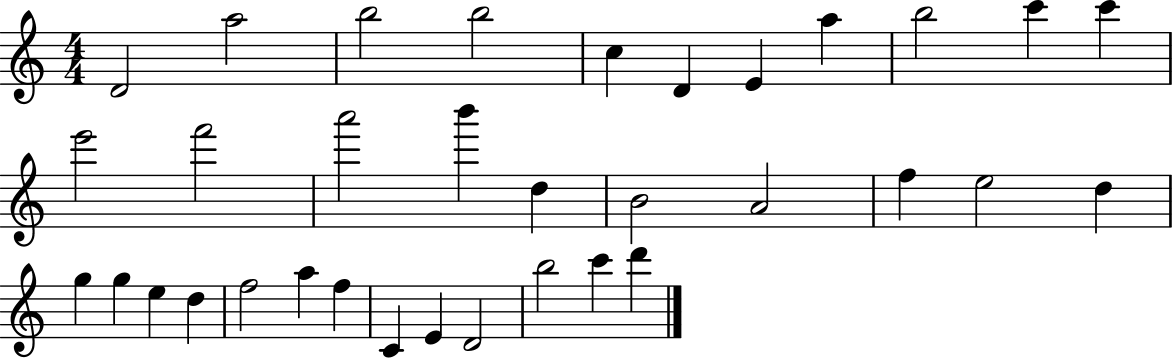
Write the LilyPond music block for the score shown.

{
  \clef treble
  \numericTimeSignature
  \time 4/4
  \key c \major
  d'2 a''2 | b''2 b''2 | c''4 d'4 e'4 a''4 | b''2 c'''4 c'''4 | \break e'''2 f'''2 | a'''2 b'''4 d''4 | b'2 a'2 | f''4 e''2 d''4 | \break g''4 g''4 e''4 d''4 | f''2 a''4 f''4 | c'4 e'4 d'2 | b''2 c'''4 d'''4 | \break \bar "|."
}